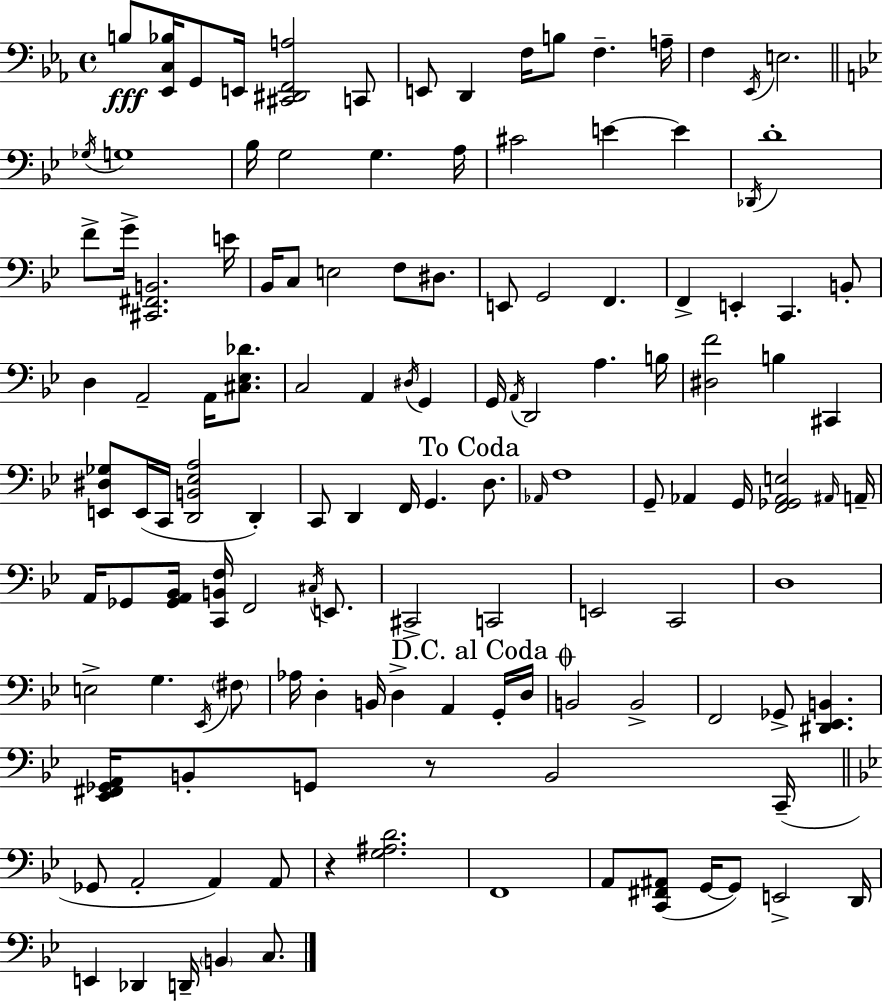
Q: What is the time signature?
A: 4/4